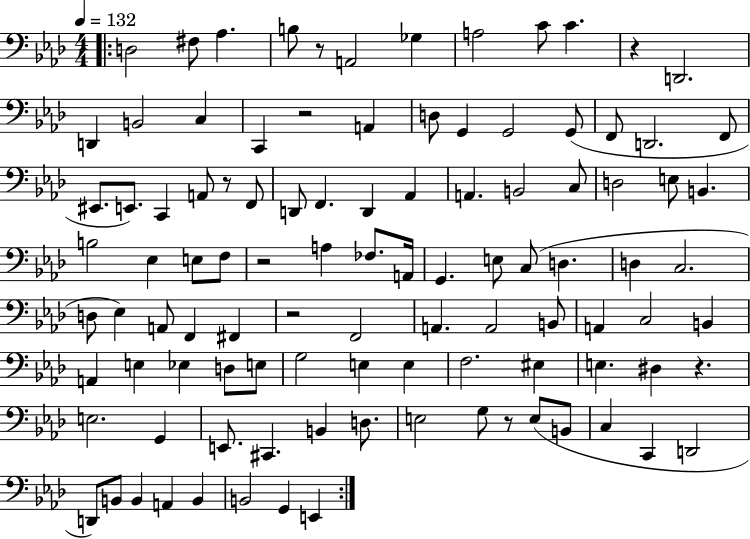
{
  \clef bass
  \numericTimeSignature
  \time 4/4
  \key aes \major
  \tempo 4 = 132
  \repeat volta 2 { \bar ".|:" d2 fis8 aes4. | b8 r8 a,2 ges4 | a2 c'8 c'4. | r4 d,2. | \break d,4 b,2 c4 | c,4 r2 a,4 | d8 g,4 g,2 g,8( | f,8 d,2. f,8 | \break eis,8. e,8.) c,4 a,8 r8 f,8 | d,8 f,4. d,4 aes,4 | a,4. b,2 c8 | d2 e8 b,4. | \break b2 ees4 e8 f8 | r2 a4 fes8. a,16 | g,4. e8 c8( d4. | d4 c2. | \break d8 ees4) a,8 f,4 fis,4 | r2 f,2 | a,4. a,2 b,8 | a,4 c2 b,4 | \break a,4 e4 ees4 d8 e8 | g2 e4 e4 | f2. eis4 | e4. dis4 r4. | \break e2. g,4 | e,8. cis,4. b,4 d8. | e2 g8 r8 e8( b,8 | c4 c,4 d,2 | \break d,8) b,8 b,4 a,4 b,4 | b,2 g,4 e,4 | }
}